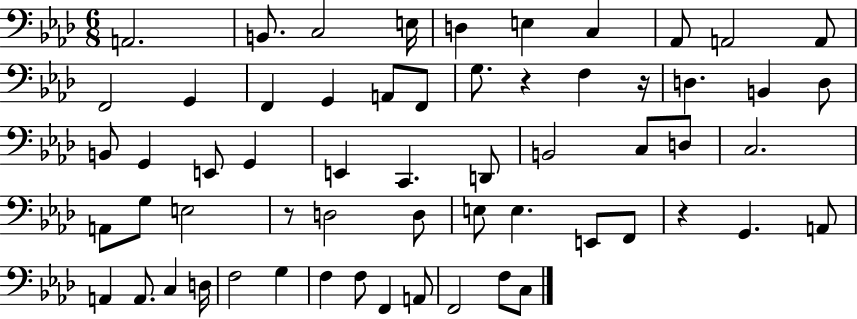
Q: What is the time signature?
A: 6/8